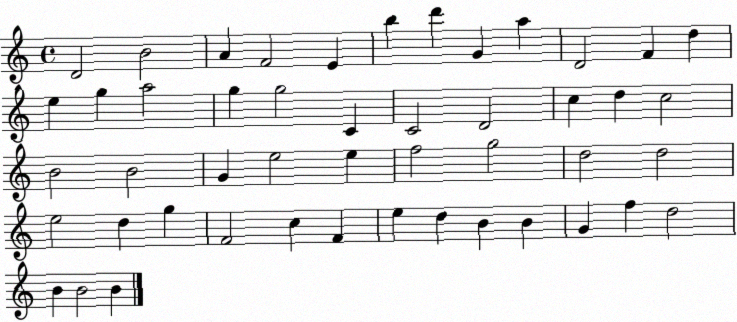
X:1
T:
M:C
L:1/8
K:C
D4 B4 | A2 F4 E2 | b2 d'2 G2 a2 | D4 F2 d2 |
e2 g2 a4 | g2 g4 C2 | C4 D4 | c2 d2 c4 |
B4 B4 | G2 e4 e2 | f4 g4 | d4 d4 |
e4 d2 g2 | F4 c2 F2 | e2 d2 B2 B2 | G2 f2 d4 |
B2 B4 B2 |]